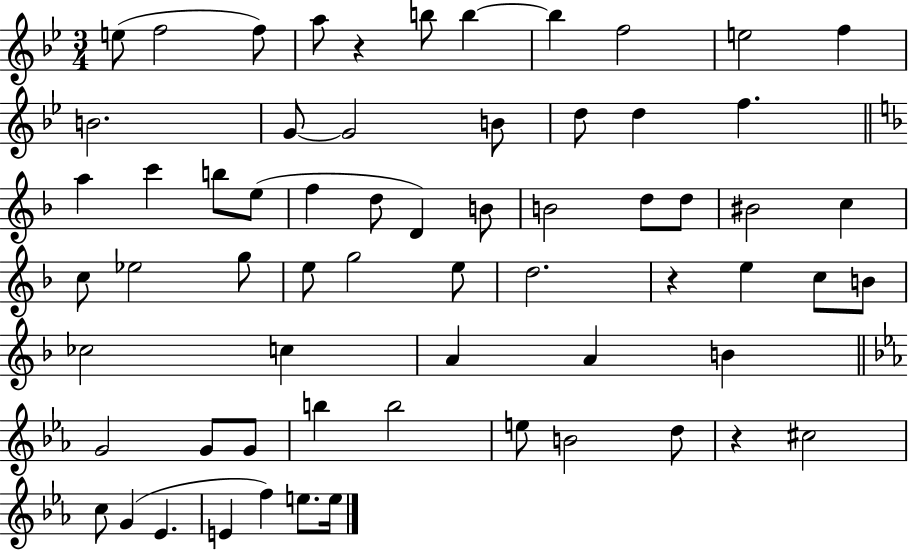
E5/e F5/h F5/e A5/e R/q B5/e B5/q B5/q F5/h E5/h F5/q B4/h. G4/e G4/h B4/e D5/e D5/q F5/q. A5/q C6/q B5/e E5/e F5/q D5/e D4/q B4/e B4/h D5/e D5/e B#4/h C5/q C5/e Eb5/h G5/e E5/e G5/h E5/e D5/h. R/q E5/q C5/e B4/e Cb5/h C5/q A4/q A4/q B4/q G4/h G4/e G4/e B5/q B5/h E5/e B4/h D5/e R/q C#5/h C5/e G4/q Eb4/q. E4/q F5/q E5/e. E5/s